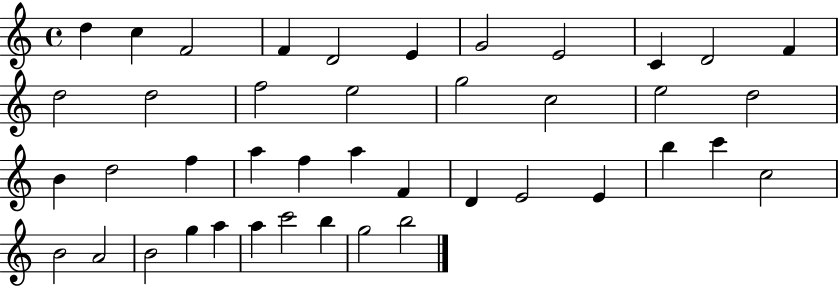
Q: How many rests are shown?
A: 0